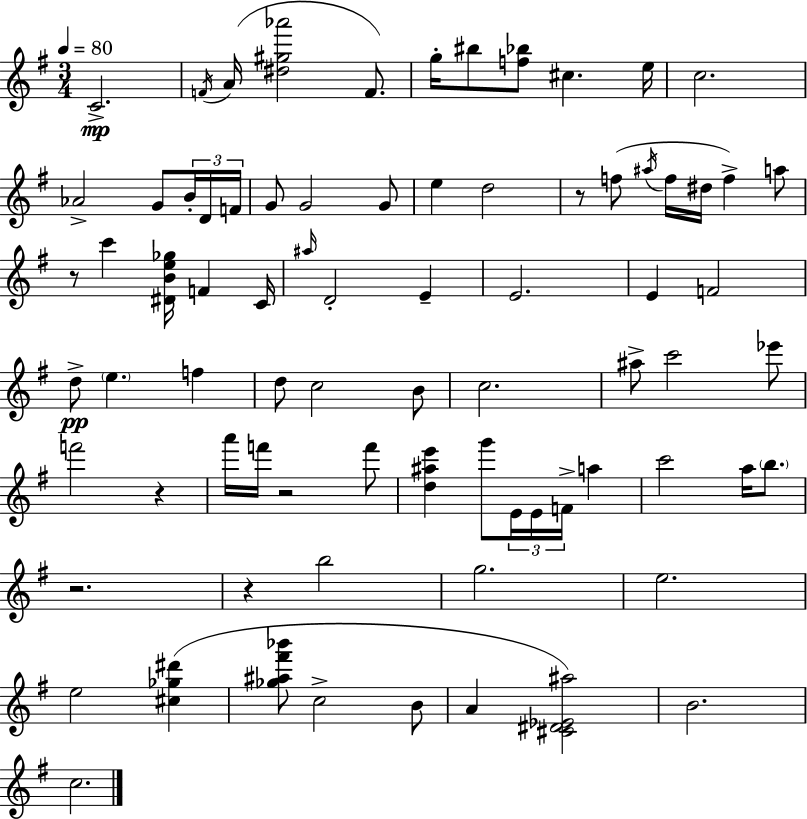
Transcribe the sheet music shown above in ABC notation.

X:1
T:
M:3/4
L:1/8
Q:1/4=80
K:G
!mp!!accent!C6 | {/=F/2} (A/2 [^d^g_a']4 =F3/2) | .g/2 ^b [=f_b] ^c3 e/2 | c6 |
!accent!_A4 G (3.B/2 D/2 =F/2 | G G4 G | e2 d4 | z (=f {/^a/2} =f/2 ^d/2 !accent!=f2) =a |
z c'2 [^DBe_g]/2 =F2 C/2 | {^a/2} .D4 !tenuto!E2 | E6 | E2 =F4 |
!pp!!accent!d e3 =f2 | d c4 B | c6 | !accent!^a c'4 _e' |
=f'4 z2 | a'/2 =f'/2 z4 =f' | [d^ae']2 g' (3E/2 E/2 !accent!=F/2 =a2 | c'4 a/2 b3/2 |
z6 | z2 b4 | g6 | e6 |
e4 ([^c_g^d']2 | [_g^af'_b'] !accent!c4 =B | A2 [^C^D_E^a]4) | B6 |
c6 |]